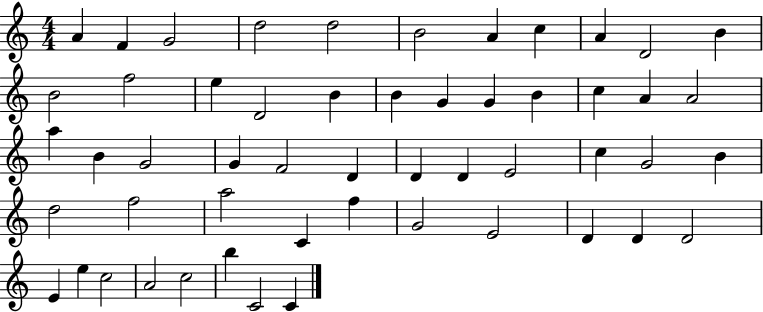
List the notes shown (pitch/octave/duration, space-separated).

A4/q F4/q G4/h D5/h D5/h B4/h A4/q C5/q A4/q D4/h B4/q B4/h F5/h E5/q D4/h B4/q B4/q G4/q G4/q B4/q C5/q A4/q A4/h A5/q B4/q G4/h G4/q F4/h D4/q D4/q D4/q E4/h C5/q G4/h B4/q D5/h F5/h A5/h C4/q F5/q G4/h E4/h D4/q D4/q D4/h E4/q E5/q C5/h A4/h C5/h B5/q C4/h C4/q